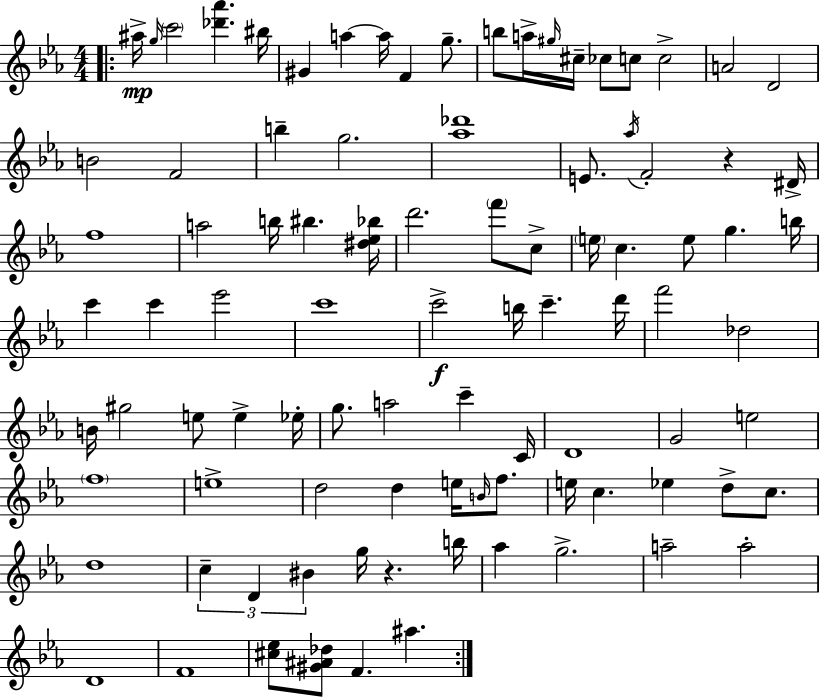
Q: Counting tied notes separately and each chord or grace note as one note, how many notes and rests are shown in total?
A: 93